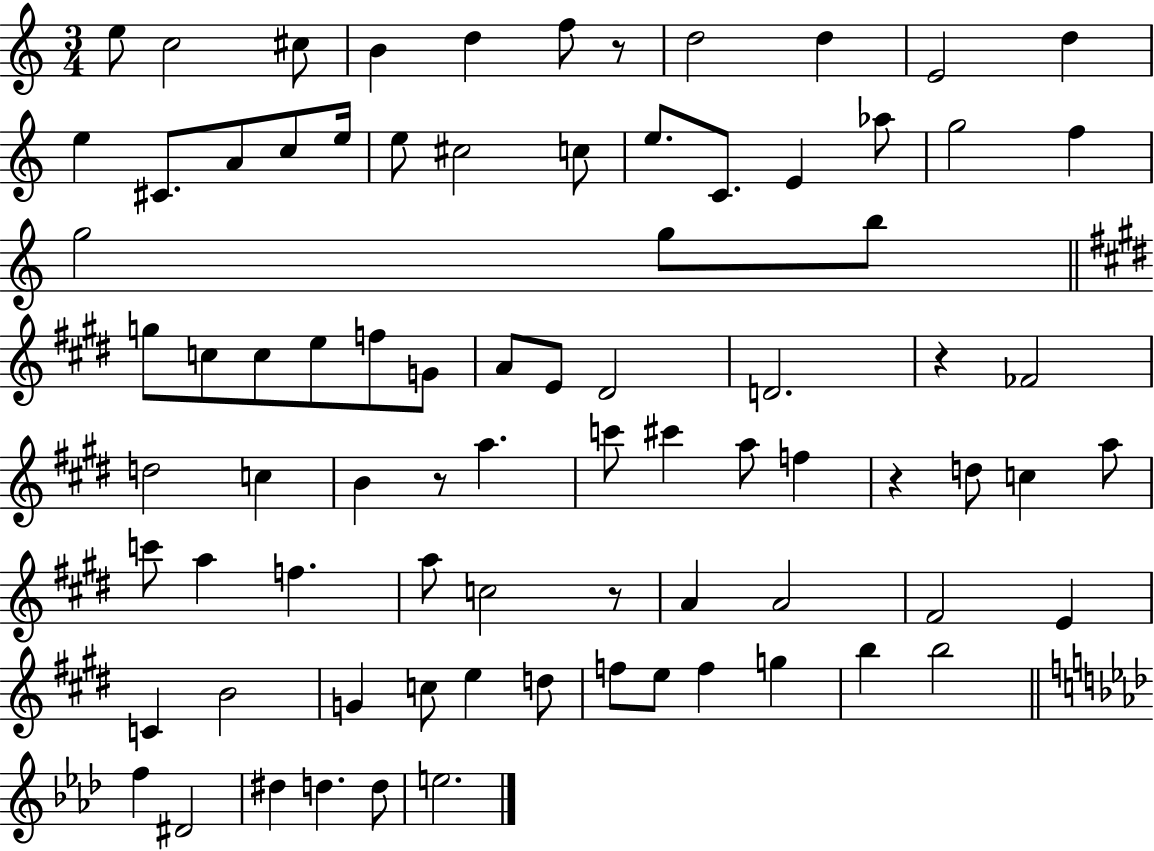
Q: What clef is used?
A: treble